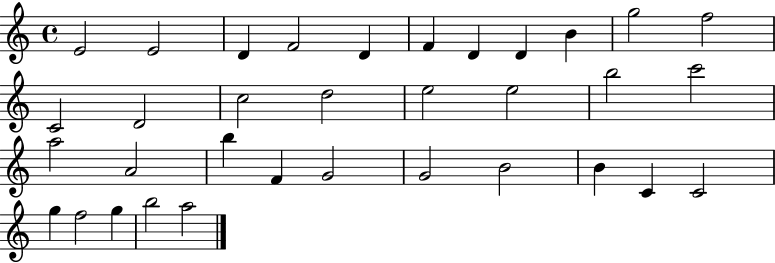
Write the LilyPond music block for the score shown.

{
  \clef treble
  \time 4/4
  \defaultTimeSignature
  \key c \major
  e'2 e'2 | d'4 f'2 d'4 | f'4 d'4 d'4 b'4 | g''2 f''2 | \break c'2 d'2 | c''2 d''2 | e''2 e''2 | b''2 c'''2 | \break a''2 a'2 | b''4 f'4 g'2 | g'2 b'2 | b'4 c'4 c'2 | \break g''4 f''2 g''4 | b''2 a''2 | \bar "|."
}